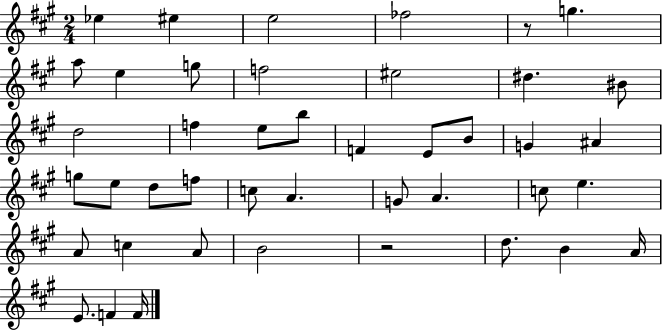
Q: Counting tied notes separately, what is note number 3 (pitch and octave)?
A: E5